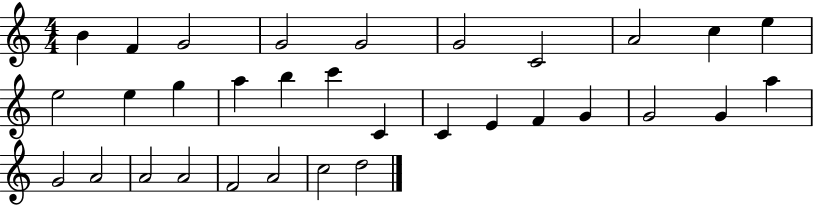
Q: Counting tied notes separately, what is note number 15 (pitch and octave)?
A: B5